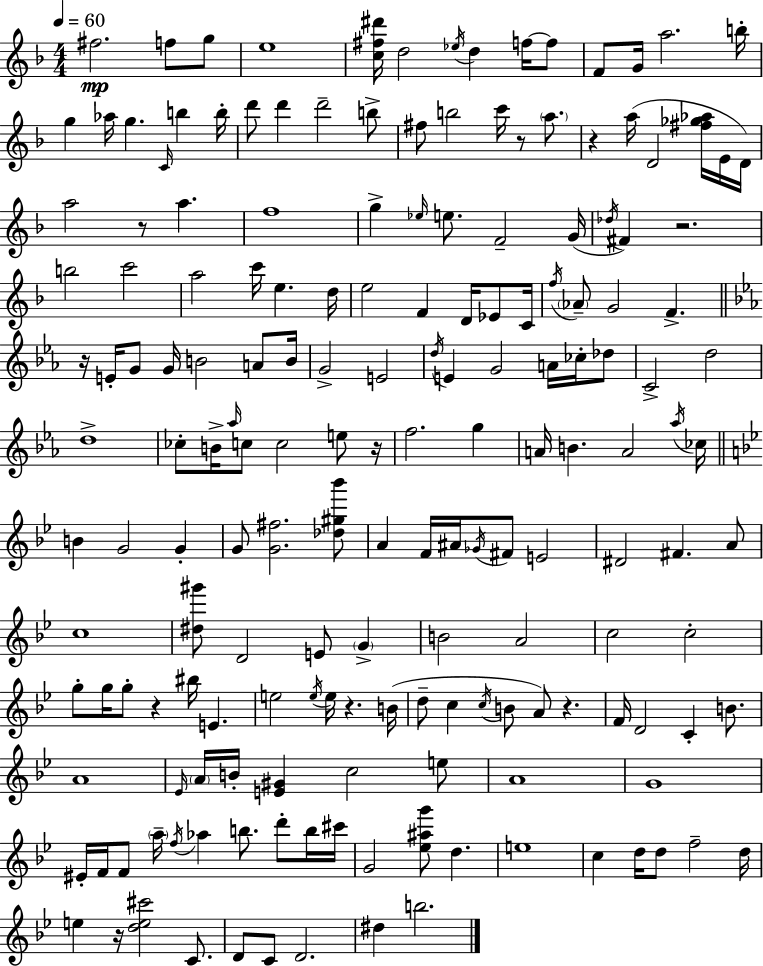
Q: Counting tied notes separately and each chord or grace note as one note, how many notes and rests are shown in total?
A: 176